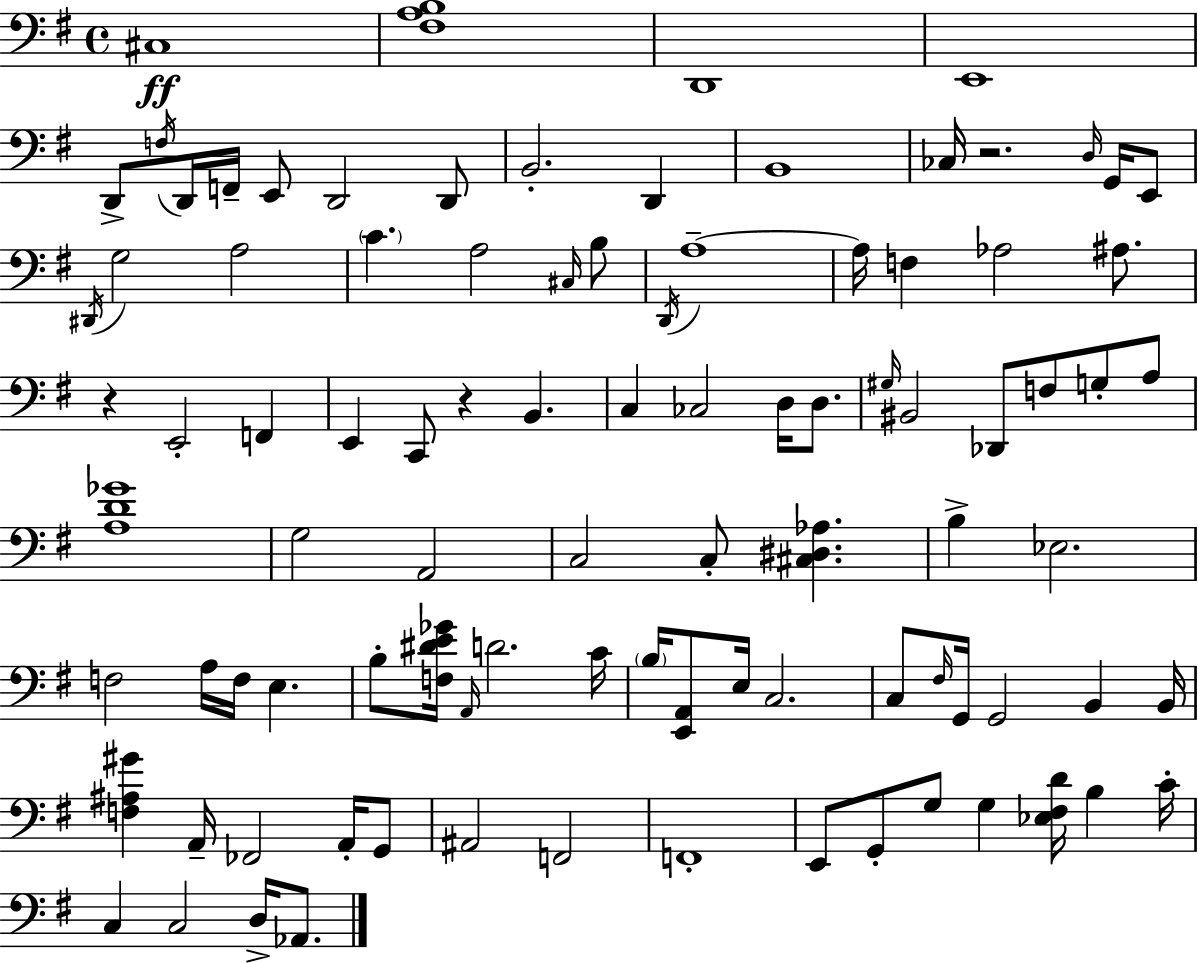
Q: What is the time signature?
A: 4/4